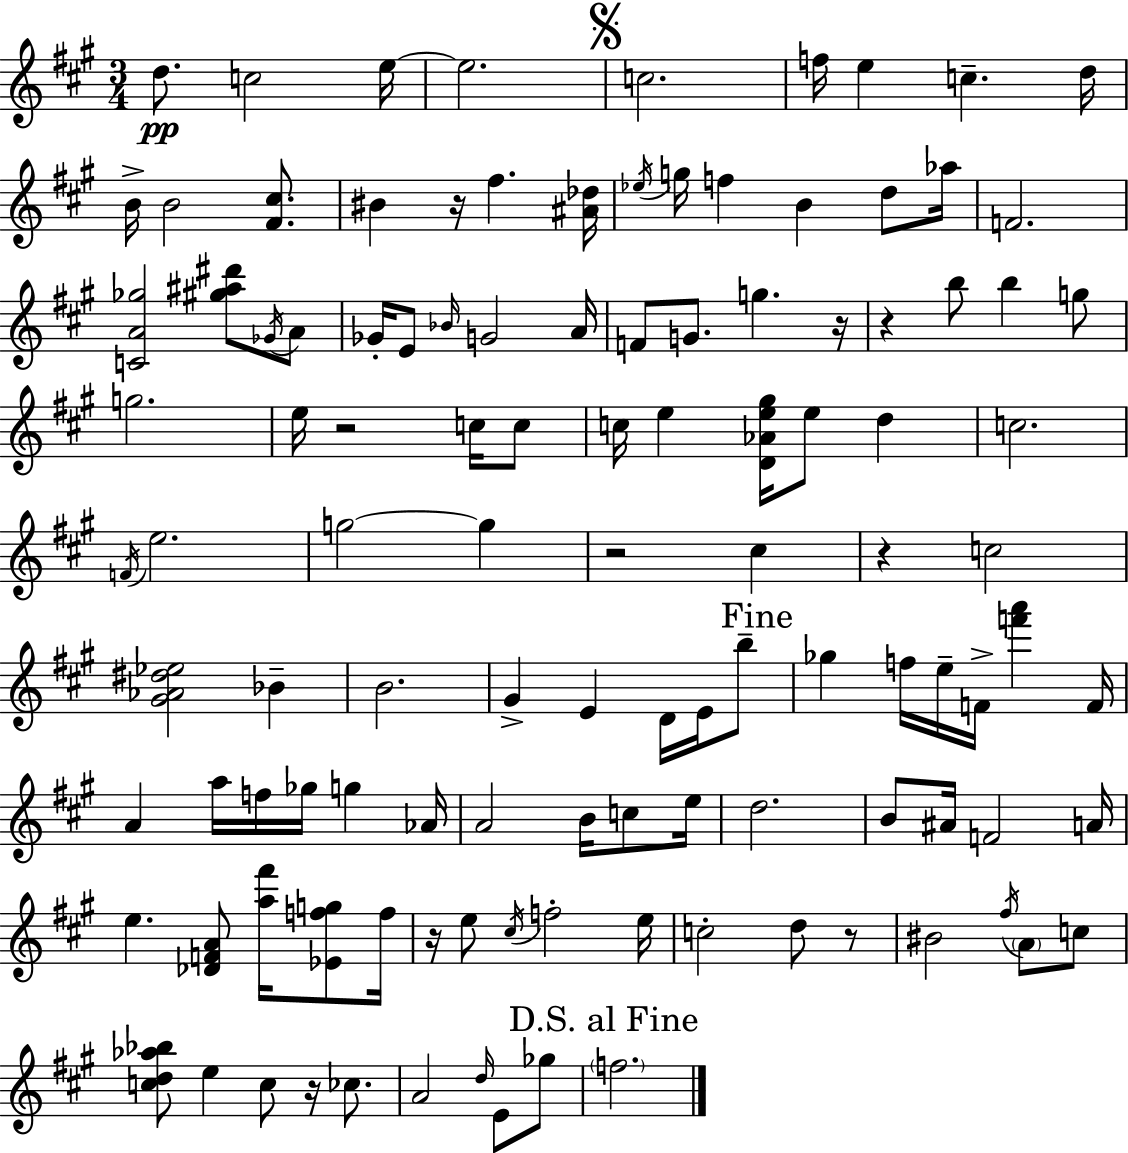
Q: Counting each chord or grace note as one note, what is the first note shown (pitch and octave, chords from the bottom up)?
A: D5